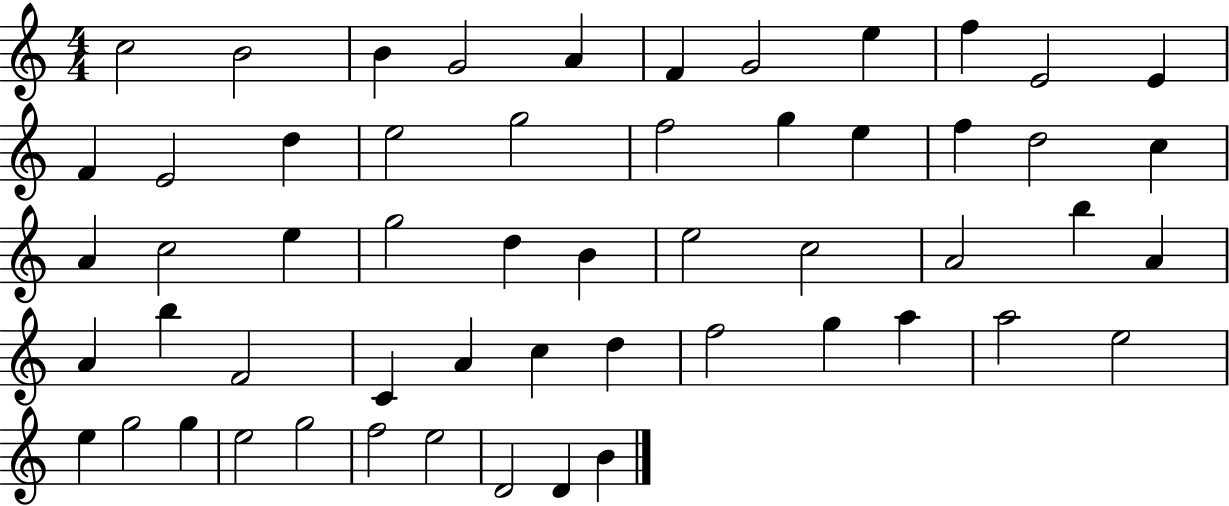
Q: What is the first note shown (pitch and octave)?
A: C5